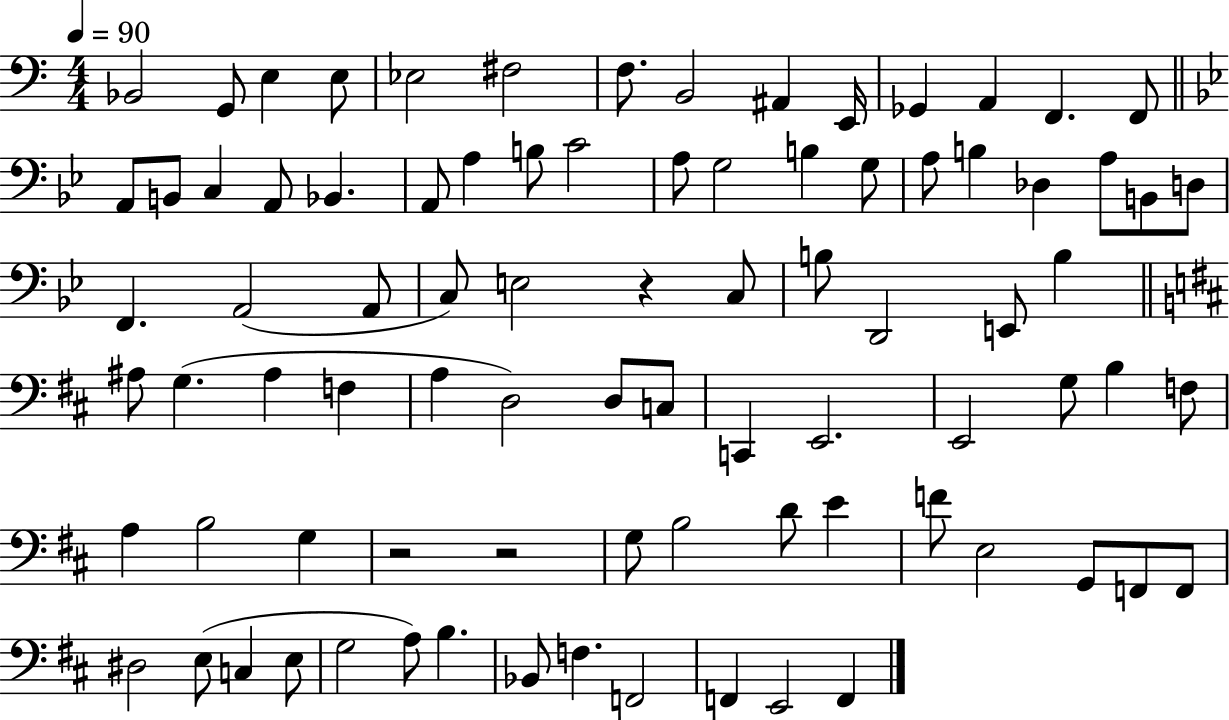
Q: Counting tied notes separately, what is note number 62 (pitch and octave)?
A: B3